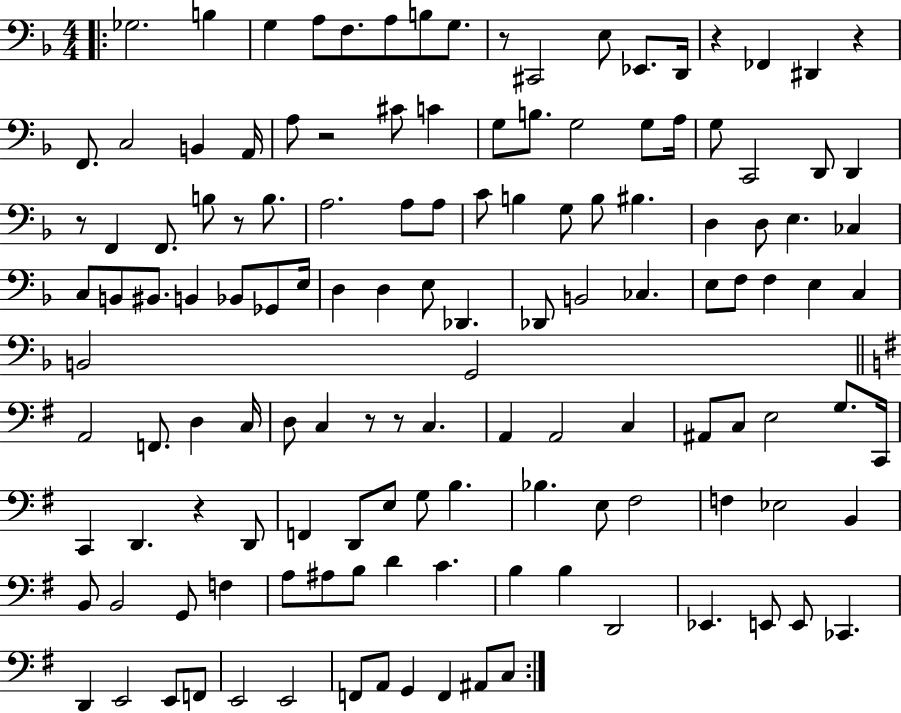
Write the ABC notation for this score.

X:1
T:
M:4/4
L:1/8
K:F clef=bass
|: _G,6 =B,2 | G,2 A, F,3/2 A, =B, G,3/2 | z ^C,,4 E, _E,,3/2 D,,/2 | z2 _F,,2 ^D,,2 z2 |
F,,3/2 C,4 =B,,2 A,,/2 | A, z4 ^C =C2 | G, =B,3/2 G,4 G, A,/2 | G, C,,4 D,, D,,2 |
z F,,2 F,,3/2 =B, z =B,3/2 | A,6 A, A, | C =B,2 G, =B, ^B,3 | D,2 D, E,3 _C,2 |
C, =B,, ^B,,3/2 =B,,2 _B,, _G,, E,/2 | D,2 D,2 E, _D,,3 | _D,, =B,,4 _C,3 | E, F, F,2 E,2 C,2 |
=B,,4 G,,4 ||
K:G clef=bass
A,,4 =F,,3/2 D,2 C,/2 | D, C,2 z z C,3 | A,,2 A,,4 C,2 | ^A,, C, E,4 G,3/2 C,,/2 |
C,,2 D,,3 z2 D,, | =F,,2 D,, E, G, B,3 | _B,3 E, F,4 | =F,2 _E,4 B,,2 |
B,, B,,4 G,, =F,2 | A, ^A, B, D2 C3 | B,2 B,2 D,,4 | _E,,3 =E,, =E,, _C,,3 |
D,,2 E,,4 E,, =F,, | E,,4 E,,4 | =F,, A,, G,,2 =F,,2 ^A,, C, :|